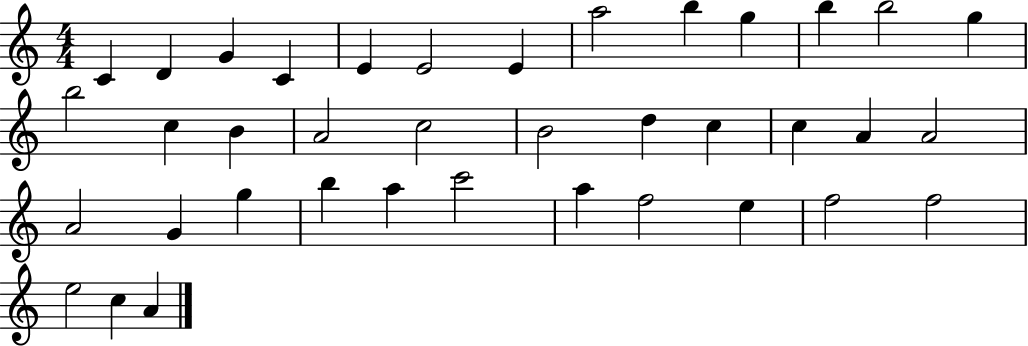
{
  \clef treble
  \numericTimeSignature
  \time 4/4
  \key c \major
  c'4 d'4 g'4 c'4 | e'4 e'2 e'4 | a''2 b''4 g''4 | b''4 b''2 g''4 | \break b''2 c''4 b'4 | a'2 c''2 | b'2 d''4 c''4 | c''4 a'4 a'2 | \break a'2 g'4 g''4 | b''4 a''4 c'''2 | a''4 f''2 e''4 | f''2 f''2 | \break e''2 c''4 a'4 | \bar "|."
}